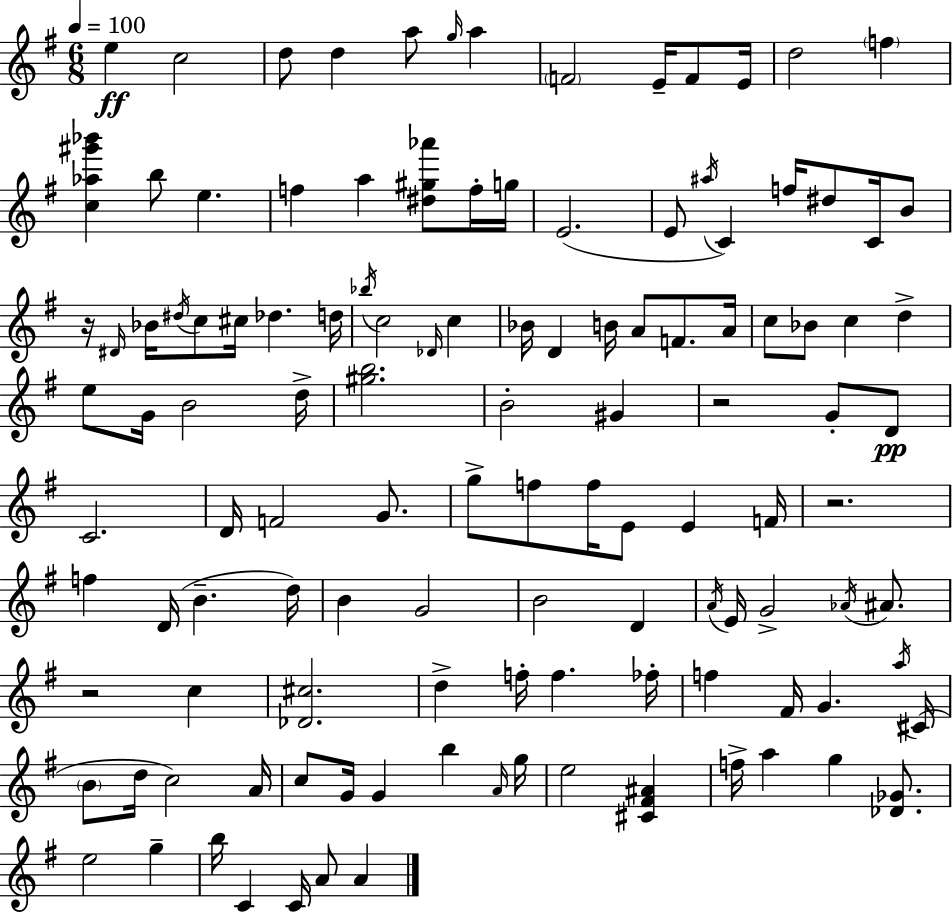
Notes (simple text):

E5/q C5/h D5/e D5/q A5/e {G5/s} A5/q F4/h E4/s F4/e E4/s D5/h F5/q [C5,Ab5,G#6,Bb6]/q B5/e E5/q. F5/q A5/q [D#5,G#5,Ab6]/e F5/s G5/s E4/h. E4/e {A#5/s} C4/q F5/s D#5/e C4/s B4/e R/s {D#4/s} Bb4/s {D#5/s} C5/e C#5/s Db5/q. D5/s {Bb5/s} C5/h {Db4/s} C5/q Bb4/s D4/q B4/s A4/e F4/e. A4/s C5/e Bb4/e C5/q D5/q E5/e G4/s B4/h D5/s [G#5,B5]/h. B4/h G#4/q R/h G4/e D4/e C4/h. D4/s F4/h G4/e. G5/e F5/e F5/s E4/e E4/q F4/s R/h. F5/q D4/s B4/q. D5/s B4/q G4/h B4/h D4/q {A4/s} E4/s G4/h {Ab4/s} A#4/e. R/h C5/q [Db4,C#5]/h. D5/q F5/s F5/q. Fb5/s F5/q F#4/s G4/q. {A5/s} C#4/s B4/e D5/s C5/h A4/s C5/e G4/s G4/q B5/q {A4/s} G5/s E5/h [C#4,F#4,A#4]/q F5/s A5/q G5/q [Db4,Gb4]/e. E5/h G5/q B5/s C4/q C4/s A4/e A4/q